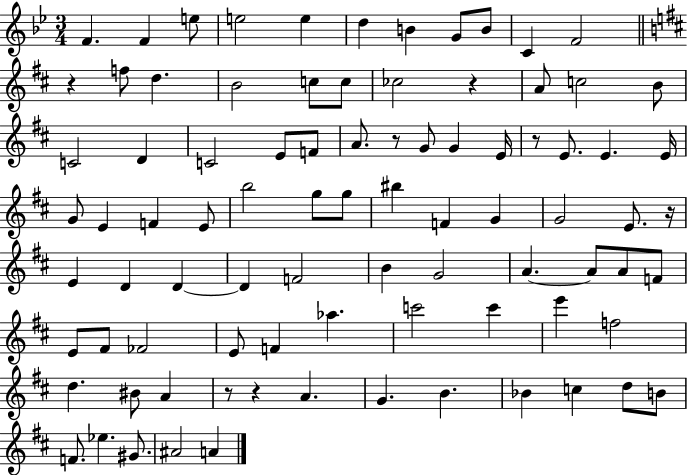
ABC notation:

X:1
T:
M:3/4
L:1/8
K:Bb
F3 F2 =e | =e4 =e2 | d2 =B2 G =B | C2 F4 ||
K:D
z2 =f d3 | B4 =c =c | _c4 z2 | A =c4 B |
=C4 D2 | =C4 E =F | A3/2 z G G2 E/2 | z E3/2 E3 E/2 |
G E2 =F2 E | b4 g g | ^b2 =F2 G2 | G4 E3/2 z/2 |
E2 D2 D2- | D2 =F4 | B2 G4 | A3- A A =F |
E F _F4 | E =F2 _a3 | =c'4 =c'2 | e'2 =f4 |
d3 ^B A2 | z z2 A3 | G3 B3 | _B2 =c2 d =B |
=F3/2 _e3 ^G3/2 | ^A4 =A2 |]